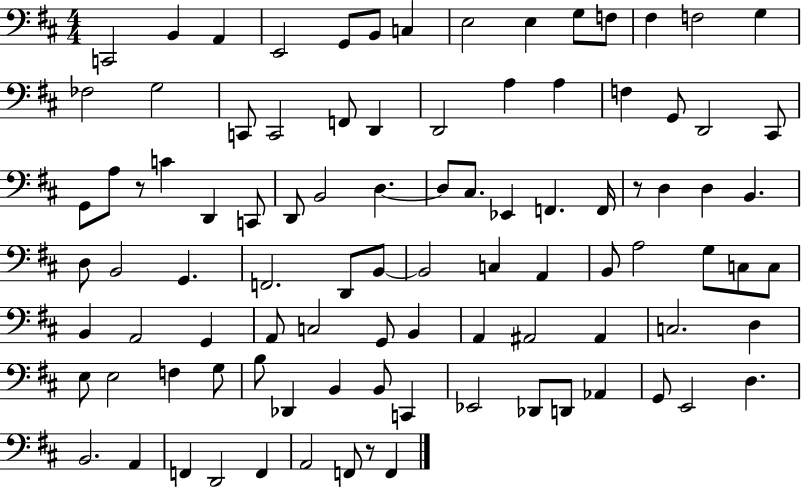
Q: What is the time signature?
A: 4/4